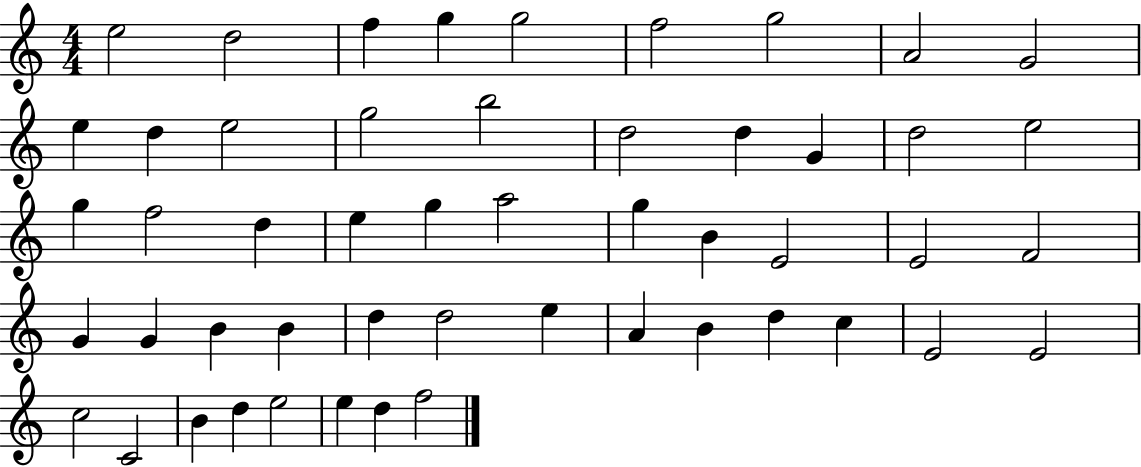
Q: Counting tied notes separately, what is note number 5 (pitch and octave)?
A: G5